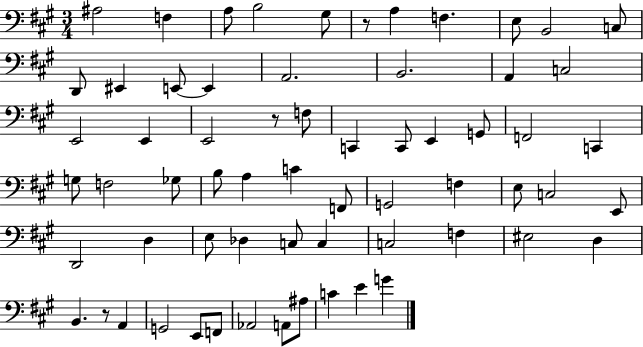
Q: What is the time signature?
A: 3/4